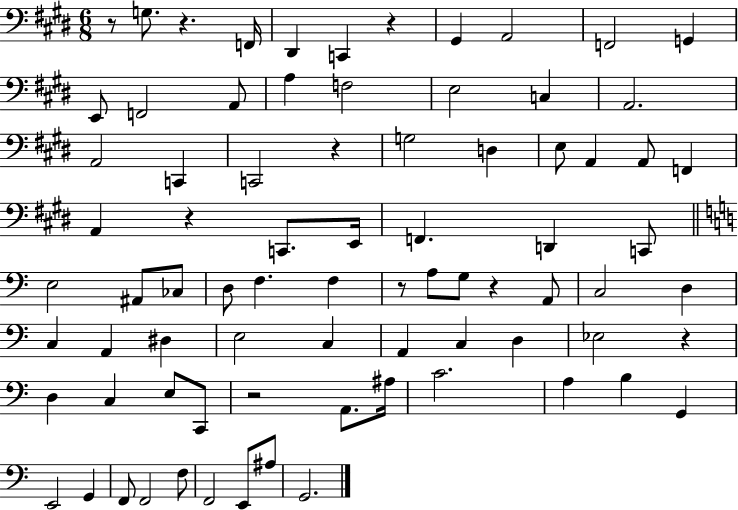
R/e G3/e. R/q. F2/s D#2/q C2/q R/q G#2/q A2/h F2/h G2/q E2/e F2/h A2/e A3/q F3/h E3/h C3/q A2/h. A2/h C2/q C2/h R/q G3/h D3/q E3/e A2/q A2/e F2/q A2/q R/q C2/e. E2/s F2/q. D2/q C2/e E3/h A#2/e Cb3/e D3/e F3/q. F3/q R/e A3/e G3/e R/q A2/e C3/h D3/q C3/q A2/q D#3/q E3/h C3/q A2/q C3/q D3/q Eb3/h R/q D3/q C3/q E3/e C2/e R/h A2/e. A#3/s C4/h. A3/q B3/q G2/q E2/h G2/q F2/e F2/h F3/e F2/h E2/e A#3/e G2/h.